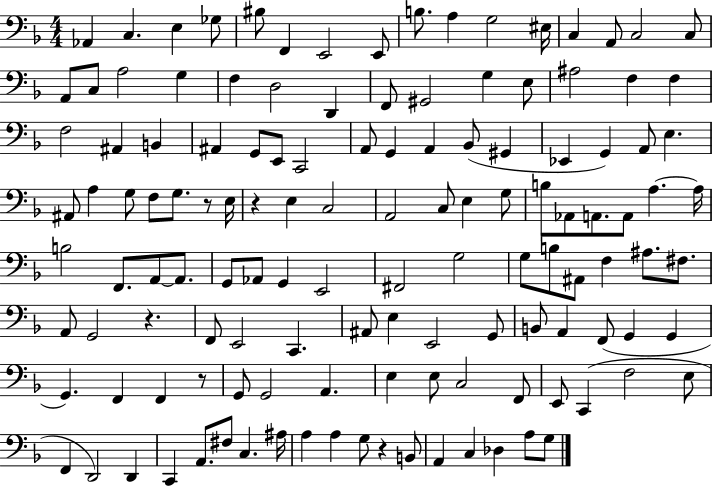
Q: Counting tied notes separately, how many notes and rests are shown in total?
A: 130